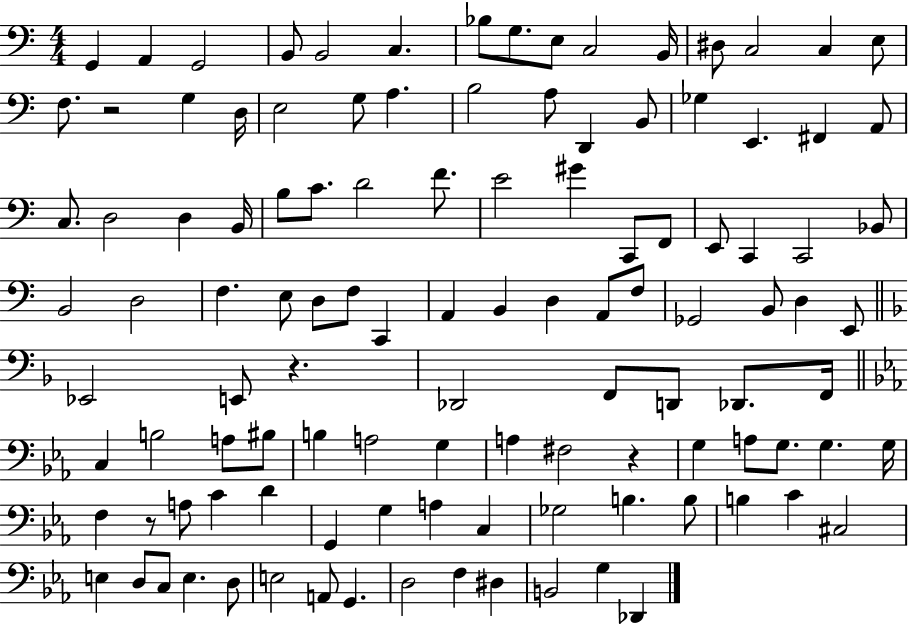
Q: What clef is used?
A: bass